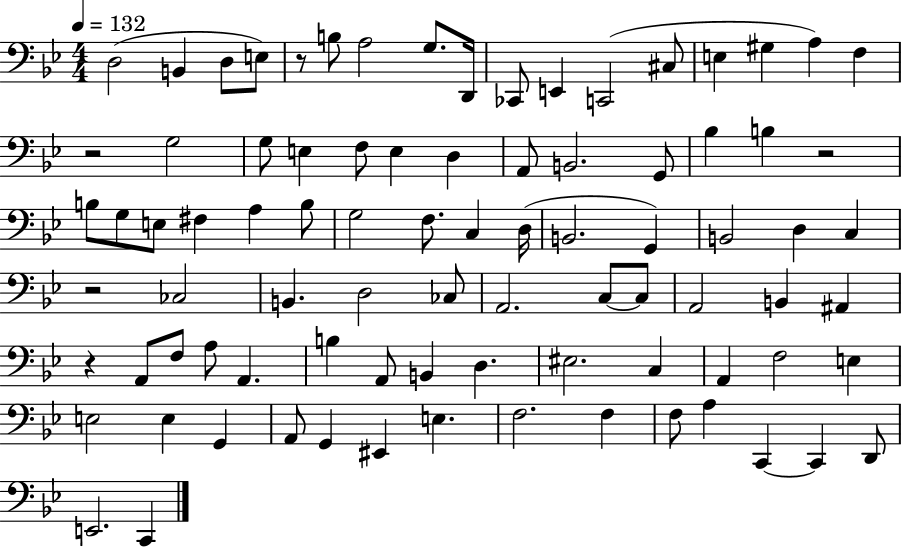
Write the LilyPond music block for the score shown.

{
  \clef bass
  \numericTimeSignature
  \time 4/4
  \key bes \major
  \tempo 4 = 132
  d2( b,4 d8 e8) | r8 b8 a2 g8. d,16 | ces,8 e,4 c,2( cis8 | e4 gis4 a4) f4 | \break r2 g2 | g8 e4 f8 e4 d4 | a,8 b,2. g,8 | bes4 b4 r2 | \break b8 g8 e8 fis4 a4 b8 | g2 f8. c4 d16( | b,2. g,4) | b,2 d4 c4 | \break r2 ces2 | b,4. d2 ces8 | a,2. c8~ c8 | a,2 b,4 ais,4 | \break r4 a,8 f8 a8 a,4. | b4 a,8 b,4 d4. | eis2. c4 | a,4 f2 e4 | \break e2 e4 g,4 | a,8 g,4 eis,4 e4. | f2. f4 | f8 a4 c,4~ c,4 d,8 | \break e,2. c,4 | \bar "|."
}